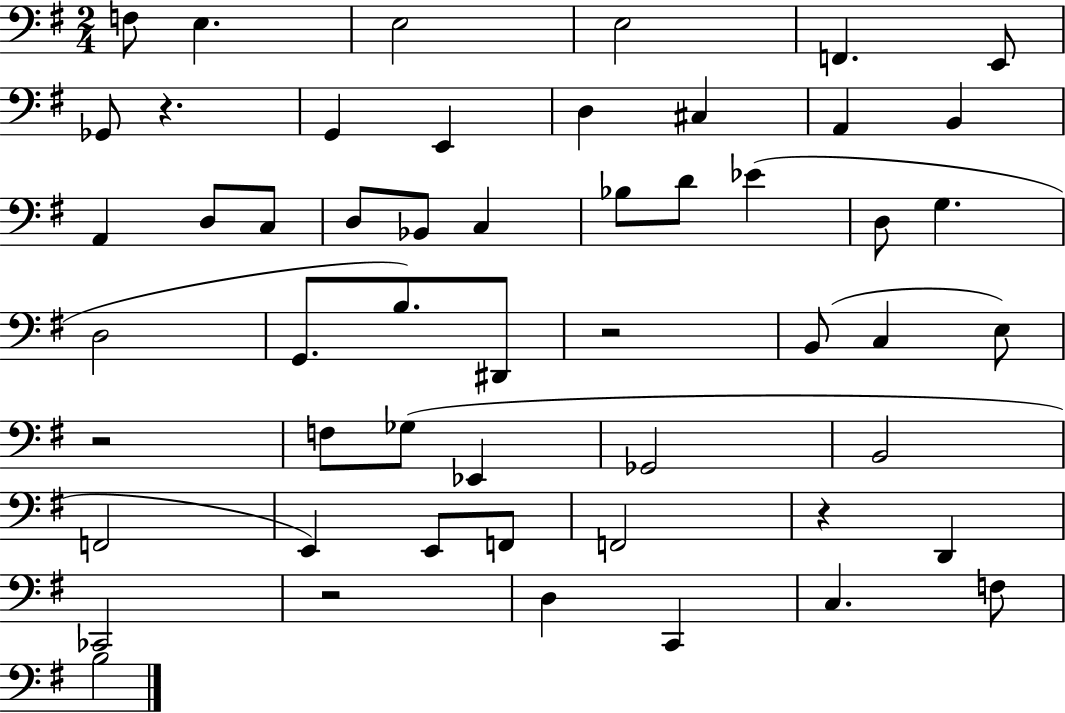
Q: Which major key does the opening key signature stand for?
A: G major